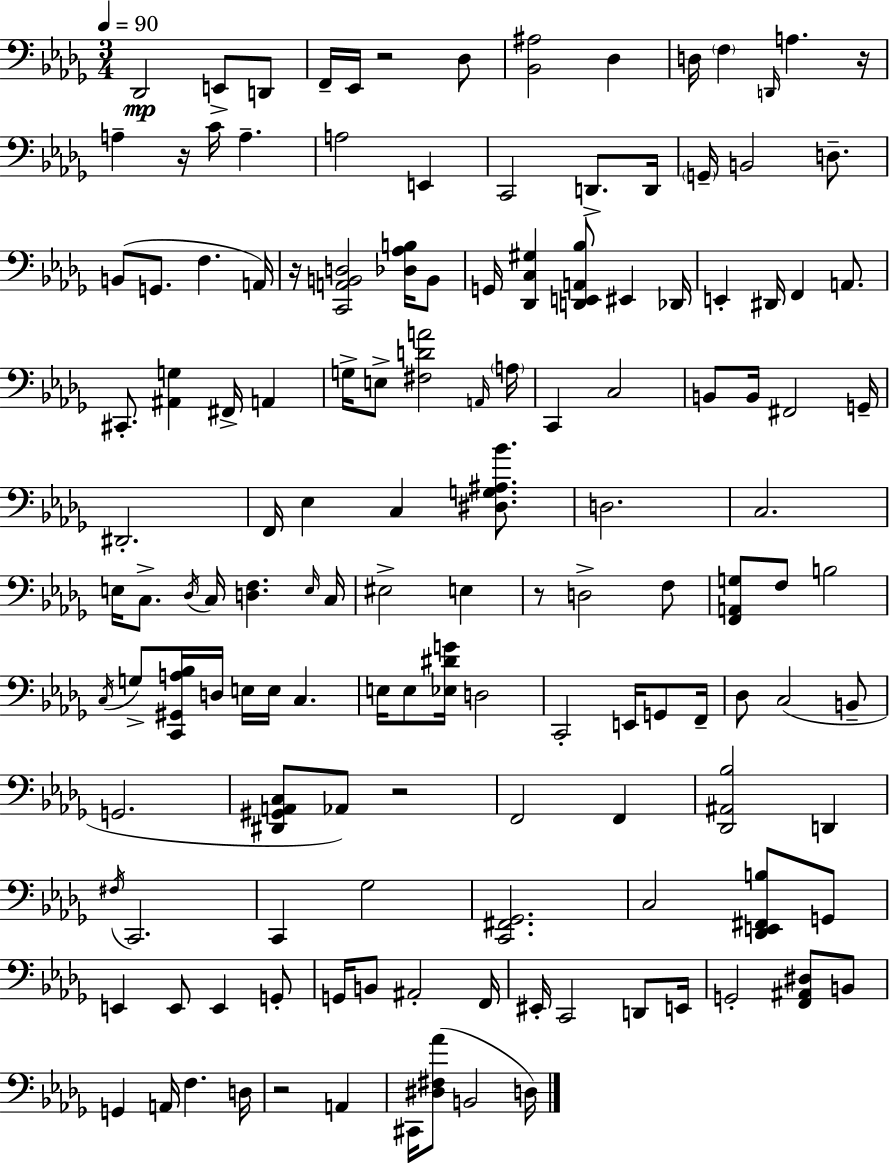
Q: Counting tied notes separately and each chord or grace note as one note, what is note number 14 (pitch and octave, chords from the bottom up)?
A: C4